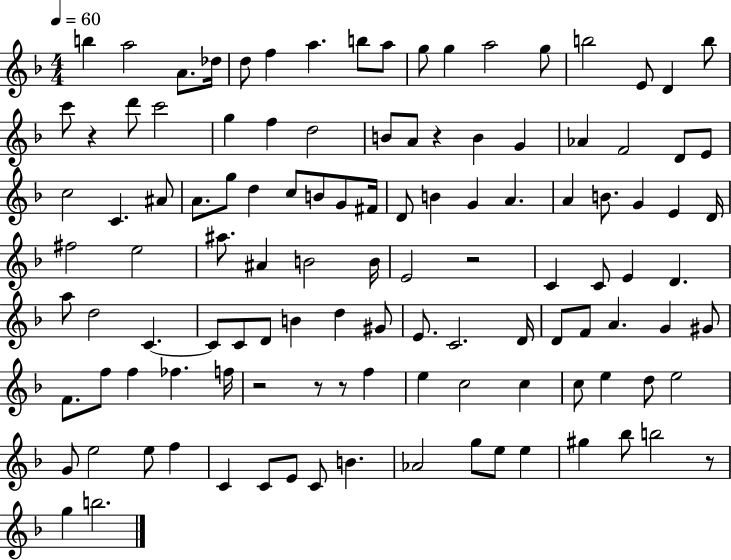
{
  \clef treble
  \numericTimeSignature
  \time 4/4
  \key f \major
  \tempo 4 = 60
  b''4 a''2 a'8. des''16 | d''8 f''4 a''4. b''8 a''8 | g''8 g''4 a''2 g''8 | b''2 e'8 d'4 b''8 | \break c'''8 r4 d'''8 c'''2 | g''4 f''4 d''2 | b'8 a'8 r4 b'4 g'4 | aes'4 f'2 d'8 e'8 | \break c''2 c'4. ais'8 | a'8. g''8 d''4 c''8 b'8 g'8 fis'16 | d'8 b'4 g'4 a'4. | a'4 b'8. g'4 e'4 d'16 | \break fis''2 e''2 | ais''8. ais'4 b'2 b'16 | e'2 r2 | c'4 c'8 e'4 d'4. | \break a''8 d''2 c'4.~ | c'8 c'8 d'8 b'4 d''4 gis'8 | e'8. c'2. d'16 | d'8 f'8 a'4. g'4 gis'8 | \break f'8. f''8 f''4 fes''4. f''16 | r2 r8 r8 f''4 | e''4 c''2 c''4 | c''8 e''4 d''8 e''2 | \break g'8 e''2 e''8 f''4 | c'4 c'8 e'8 c'8 b'4. | aes'2 g''8 e''8 e''4 | gis''4 bes''8 b''2 r8 | \break g''4 b''2. | \bar "|."
}